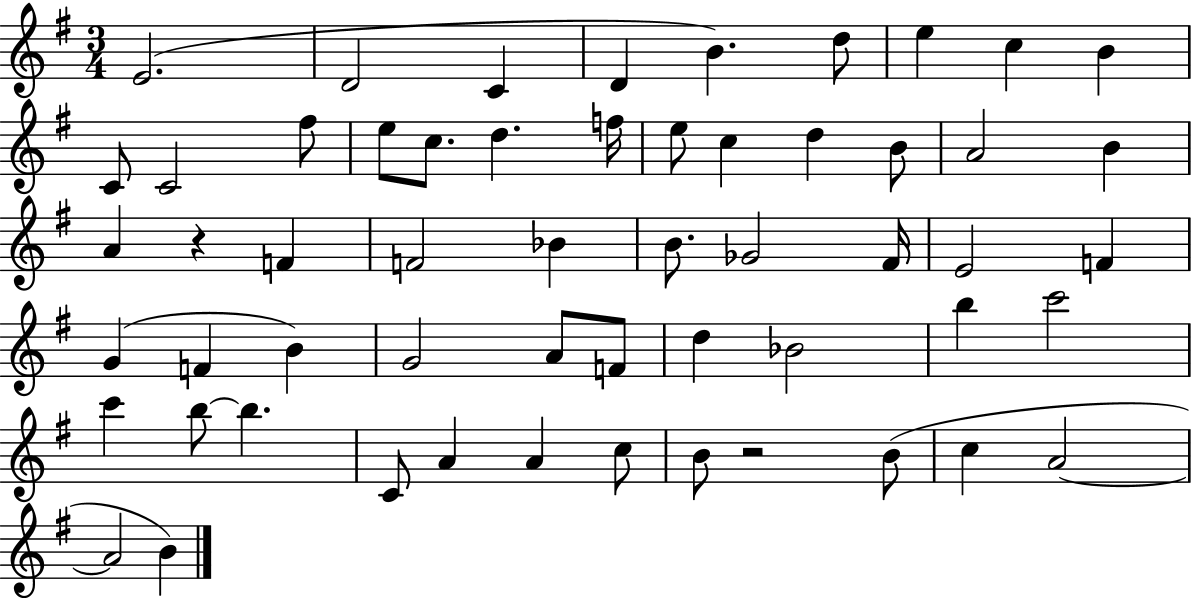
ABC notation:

X:1
T:
M:3/4
L:1/8
K:G
(E6 | D4 C2 | D2 B3) d | e2 c2 B2 |
C C4 f | e c3/2 d3 =f/2 | e c2 d2 B | A4 B2 |
A2 z2 =F2 | =F4 _B2 | B3/2 _G4 F/2 | E4 =F2 |
(G2 =F2 B2) | G4 A =F | d2 _B4 | b2 c'4 |
c'2 b- b3 | C A2 A2 c | B z4 (B | c2 A4- |
A4 B2) |]